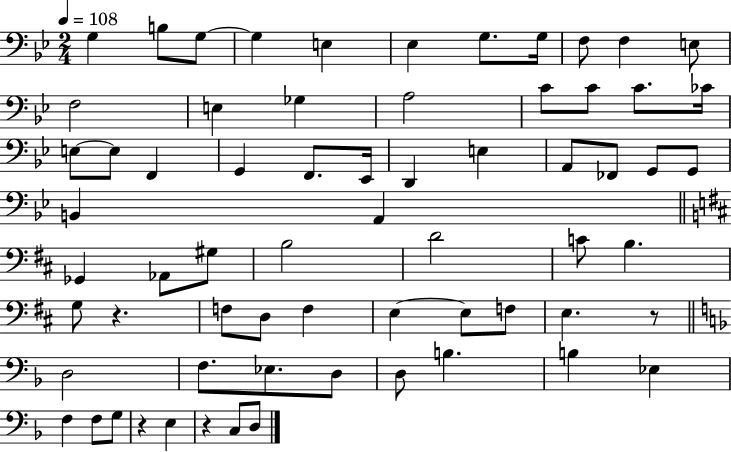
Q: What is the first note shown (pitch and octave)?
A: G3